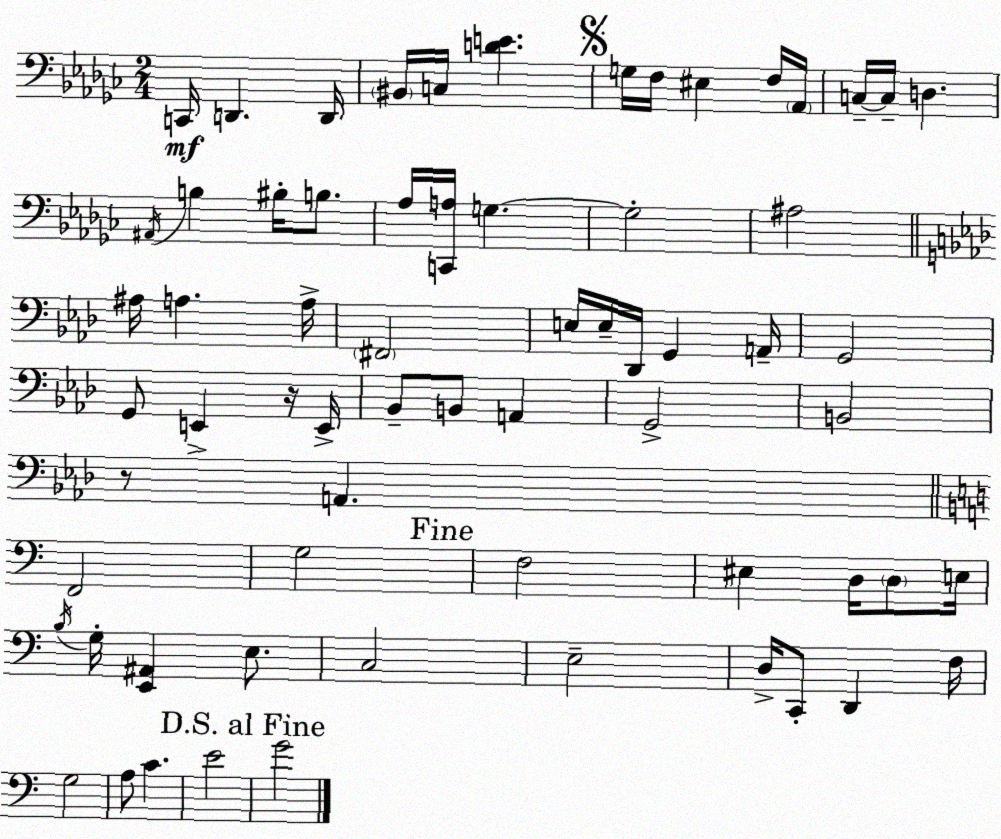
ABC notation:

X:1
T:
M:2/4
L:1/8
K:Ebm clef=bass
!mf!=C,,/2 =D,,3 =D,,/2 | ^B,,/2 =C,/2 [=D=E]3 !segno!| =G,/2 F,/2 ^E,2 F,/2 A,,/2 | !tenuto!=C,/2- !tenuto!=C,/2 =D,3 |
{/^A,,/2} =B,2 .^B,/2 =B,3/2 | A,/2 [=C,,=A,]/2 =G,3- | .=G,4 | ^A,4 ||
K:Ab clef=bass
^A,/2 =A,3 !accent!=A,/2 | ^F,,4 | =E,/2 !tenuto!=E,/2 D,,/2 G,,2 !tenuto!=A,,/2 | G,,4 |
G,, !accent!=E,,2 z/2 !accent!=E,,/2 | !tenuto!B,, =B,, =A,,2 | !accent!G,,4 | =B,,4 |
z =A,,3 ||
K:C clef=bass
F,,4 | G,4 "^Fine"| F,4 | ^E,2 D,/2 D, =E,/2 |
{/B,/2} .G,/2 [E,,^A,,]2 E,3/2 | C,4 | !tenuto!E,4 | !accent!D,/2 .C,, D,,2 F,/2 |
G,4 | A, C3 | E4 | G4 "^D.S. al Fine"|]